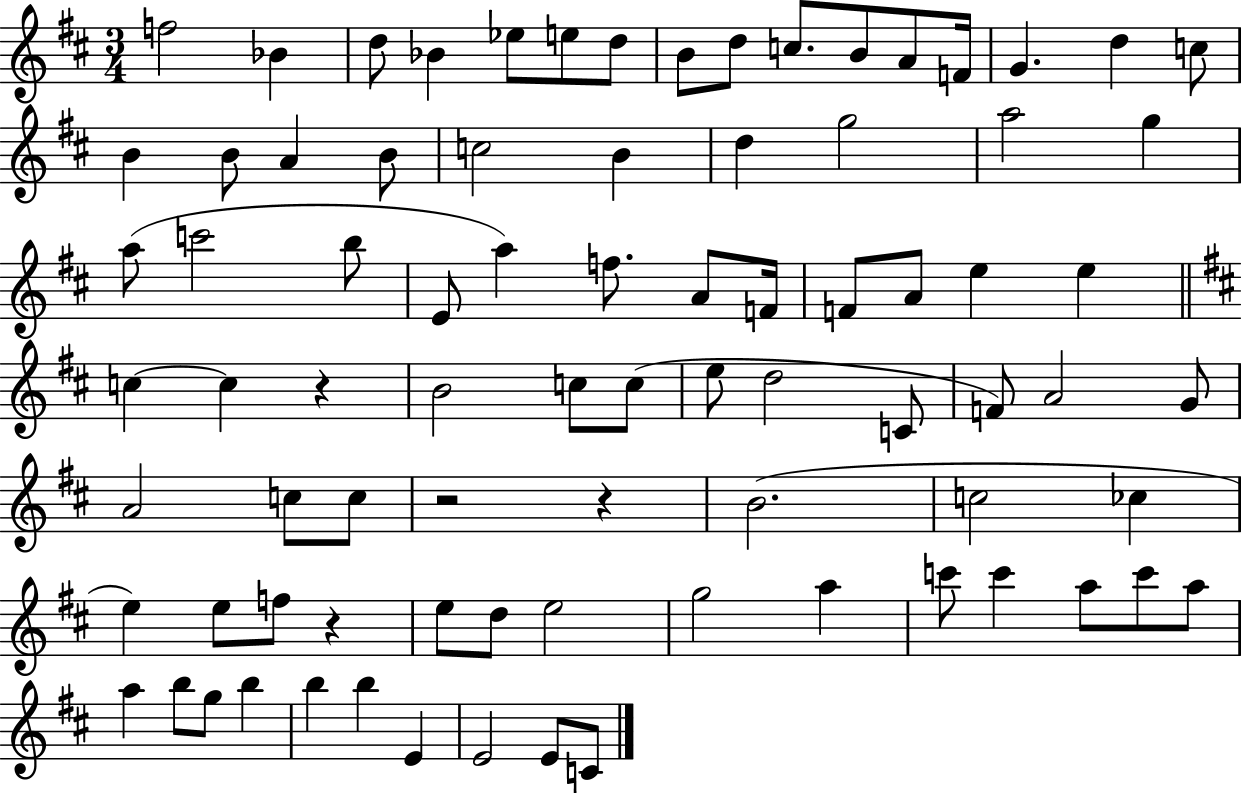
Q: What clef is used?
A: treble